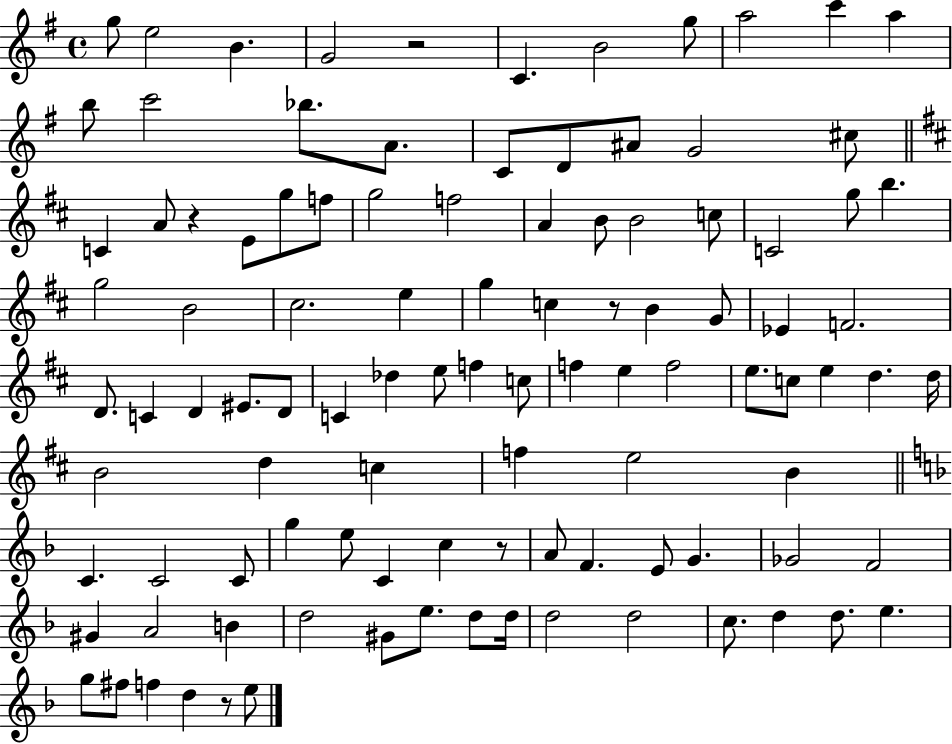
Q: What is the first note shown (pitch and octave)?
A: G5